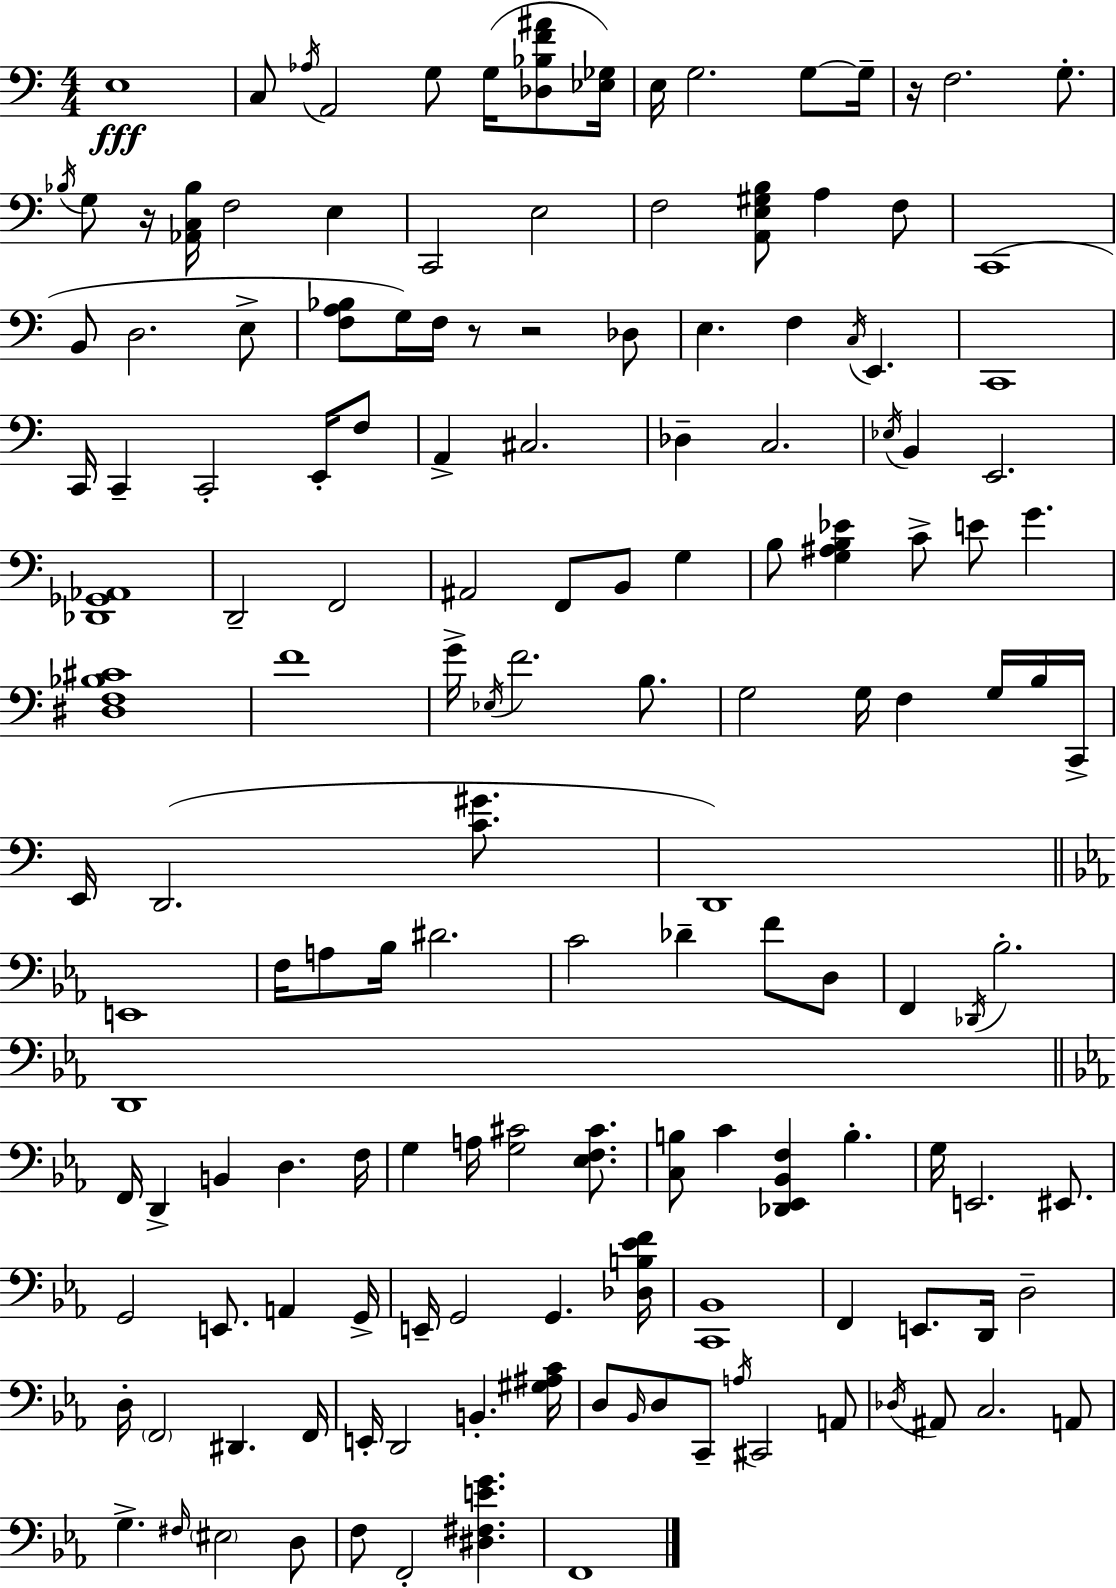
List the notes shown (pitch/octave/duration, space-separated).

E3/w C3/e {Ab3/s} A2/h G3/e G3/s [Db3,Bb3,F4,A#4]/e [Eb3,Gb3]/s E3/s G3/h. G3/e G3/s R/s F3/h. G3/e. {Bb3/s} G3/e R/s [Ab2,C3,Bb3]/s F3/h E3/q C2/h E3/h F3/h [A2,E3,G#3,B3]/e A3/q F3/e C2/w B2/e D3/h. E3/e [F3,A3,Bb3]/e G3/s F3/s R/e R/h Db3/e E3/q. F3/q {C3/s} E2/q. C2/w C2/s C2/q C2/h E2/s F3/e A2/q C#3/h. Db3/q C3/h. {Eb3/s} B2/q E2/h. [Db2,Gb2,Ab2]/w D2/h F2/h A#2/h F2/e B2/e G3/q B3/e [G3,A#3,B3,Eb4]/q C4/e E4/e G4/q. [D#3,F3,Bb3,C#4]/w F4/w G4/s {Eb3/s} F4/h. B3/e. G3/h G3/s F3/q G3/s B3/s C2/s E2/s D2/h. [C4,G#4]/e. D2/w E2/w F3/s A3/e Bb3/s D#4/h. C4/h Db4/q F4/e D3/e F2/q {Db2/s} Bb3/h. D2/w F2/s D2/q B2/q D3/q. F3/s G3/q A3/s [G3,C#4]/h [Eb3,F3,C#4]/e. [C3,B3]/e C4/q [Db2,Eb2,Bb2,F3]/q B3/q. G3/s E2/h. E#2/e. G2/h E2/e. A2/q G2/s E2/s G2/h G2/q. [Db3,B3,Eb4,F4]/s [C2,Bb2]/w F2/q E2/e. D2/s D3/h D3/s F2/h D#2/q. F2/s E2/s D2/h B2/q. [G#3,A#3,C4]/s D3/e {Bb2/s} D3/e C2/e {A3/s} C#2/h A2/e {Db3/s} A#2/e C3/h. A2/e G3/q. {F#3/s} E#3/h D3/e F3/e F2/h [D#3,F#3,E4,G4]/q. F2/w